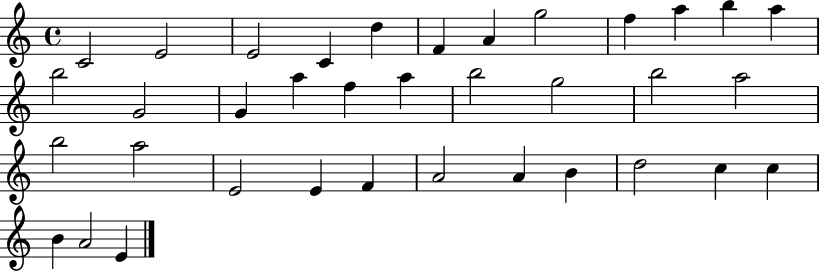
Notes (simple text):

C4/h E4/h E4/h C4/q D5/q F4/q A4/q G5/h F5/q A5/q B5/q A5/q B5/h G4/h G4/q A5/q F5/q A5/q B5/h G5/h B5/h A5/h B5/h A5/h E4/h E4/q F4/q A4/h A4/q B4/q D5/h C5/q C5/q B4/q A4/h E4/q